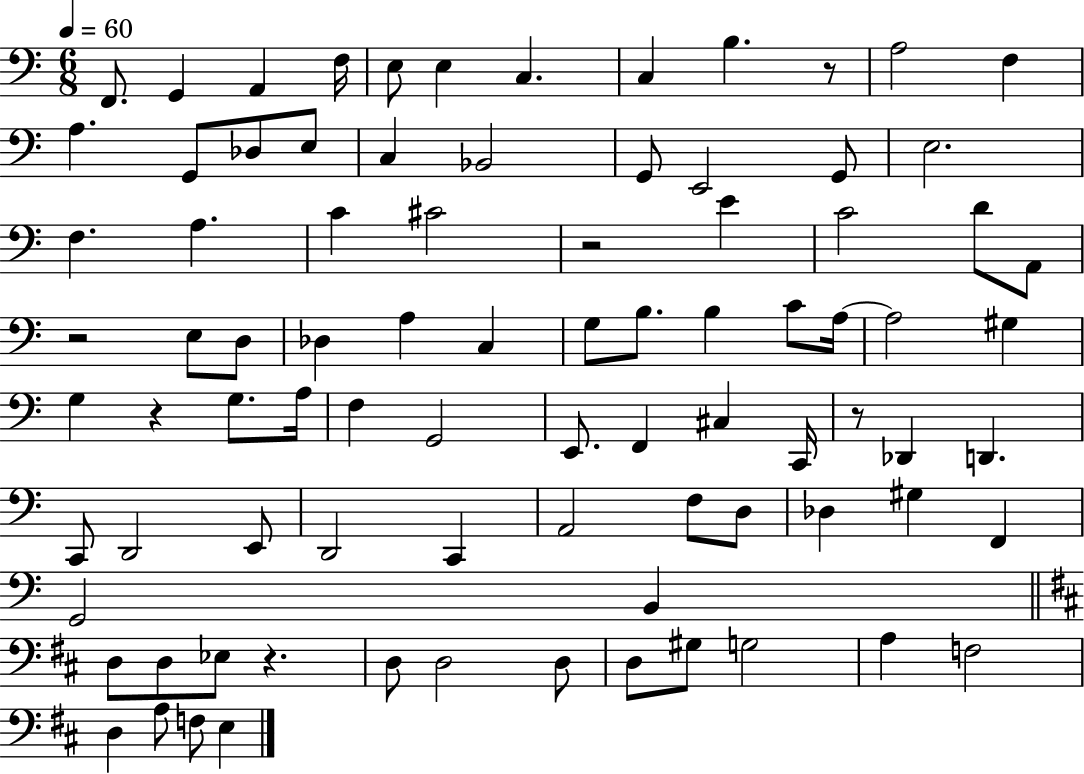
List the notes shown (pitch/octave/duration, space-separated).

F2/e. G2/q A2/q F3/s E3/e E3/q C3/q. C3/q B3/q. R/e A3/h F3/q A3/q. G2/e Db3/e E3/e C3/q Bb2/h G2/e E2/h G2/e E3/h. F3/q. A3/q. C4/q C#4/h R/h E4/q C4/h D4/e A2/e R/h E3/e D3/e Db3/q A3/q C3/q G3/e B3/e. B3/q C4/e A3/s A3/h G#3/q G3/q R/q G3/e. A3/s F3/q G2/h E2/e. F2/q C#3/q C2/s R/e Db2/q D2/q. C2/e D2/h E2/e D2/h C2/q A2/h F3/e D3/e Db3/q G#3/q F2/q G2/h B2/q D3/e D3/e Eb3/e R/q. D3/e D3/h D3/e D3/e G#3/e G3/h A3/q F3/h D3/q A3/e F3/e E3/q